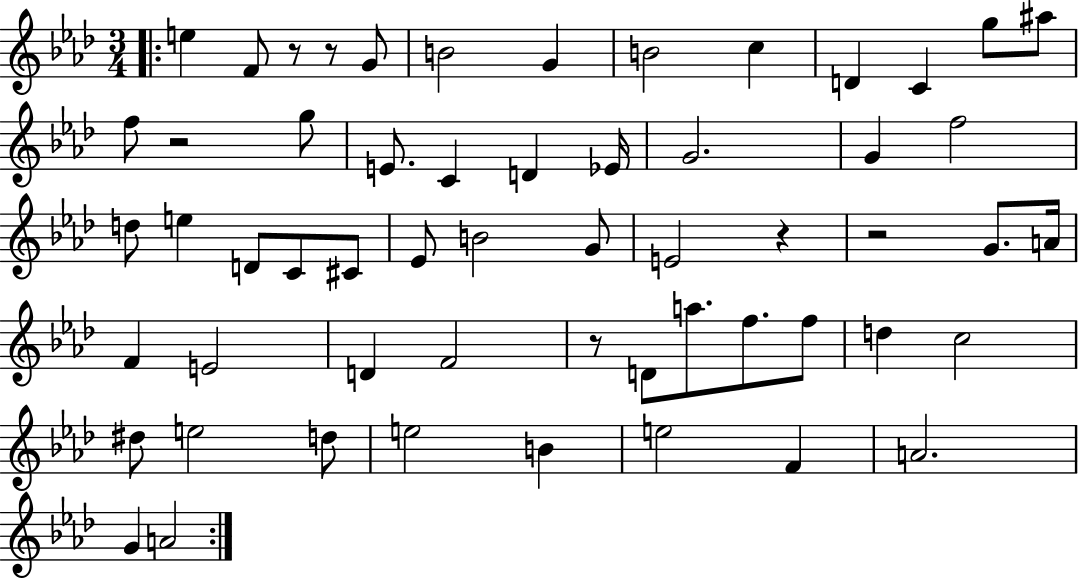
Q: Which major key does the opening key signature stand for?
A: Ab major